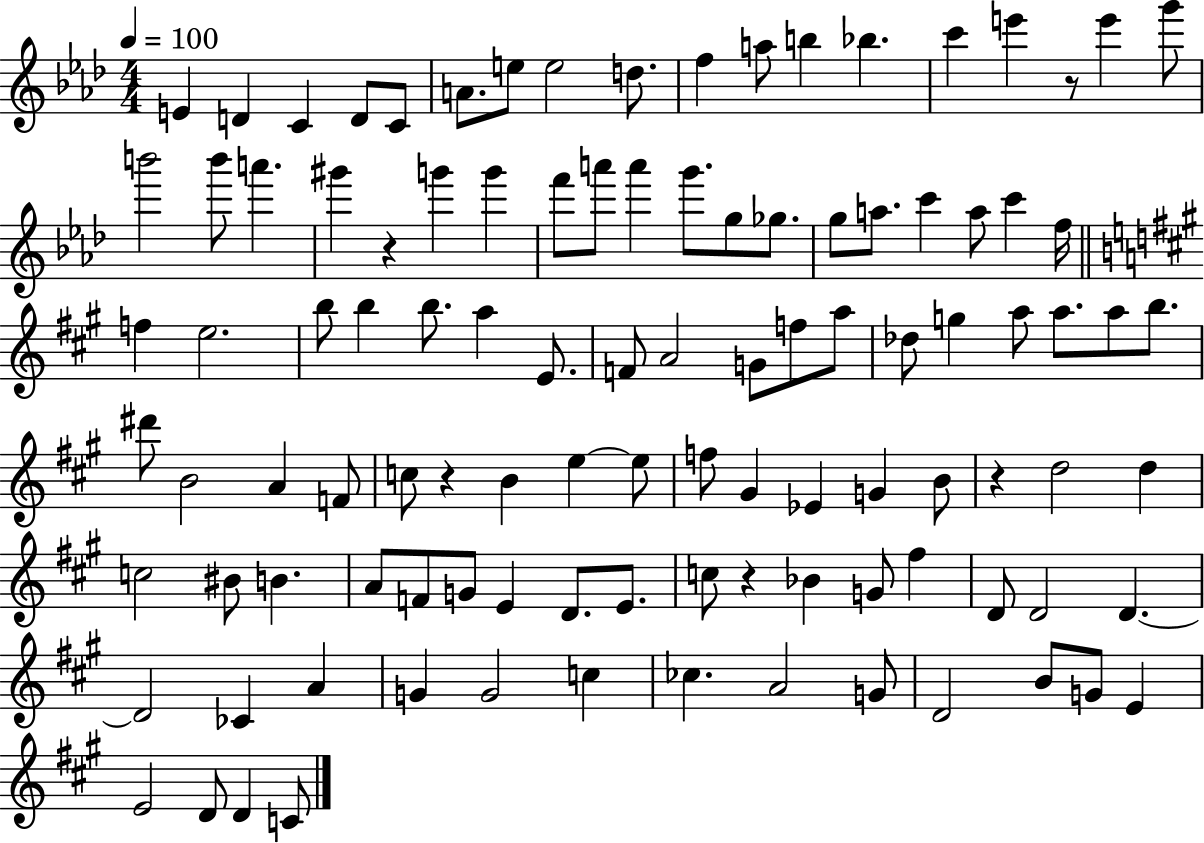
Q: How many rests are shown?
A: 5